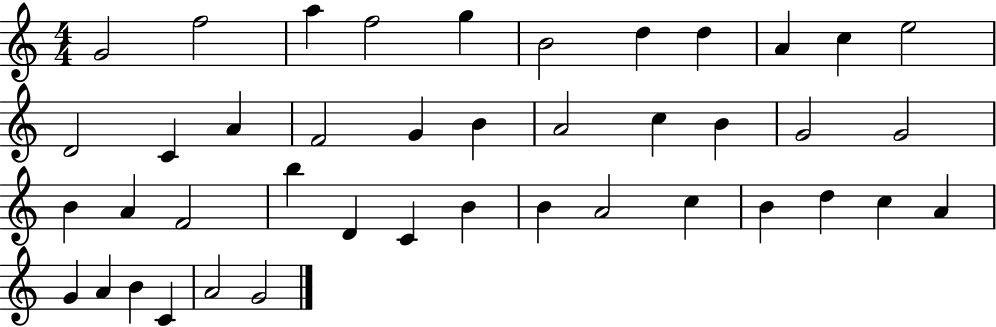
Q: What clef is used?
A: treble